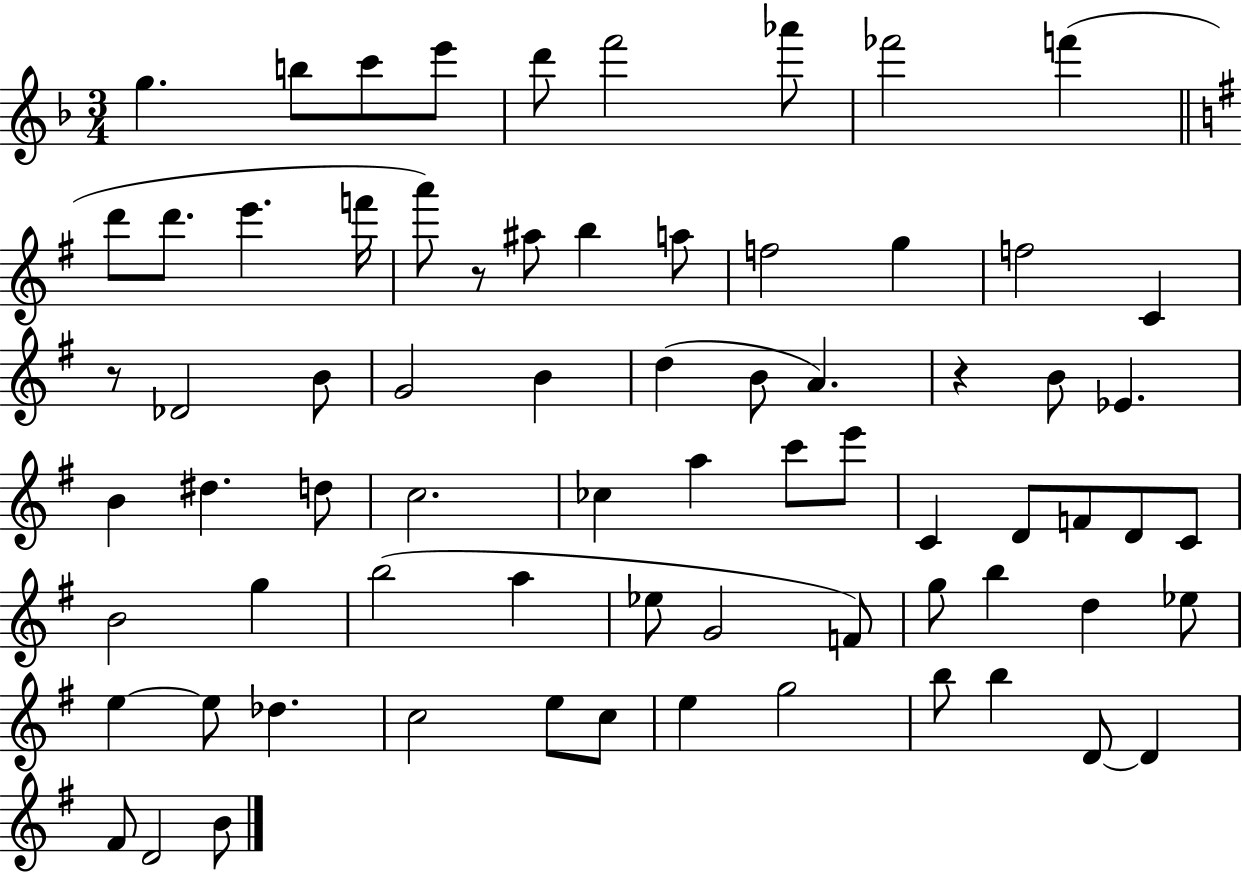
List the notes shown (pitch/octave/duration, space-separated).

G5/q. B5/e C6/e E6/e D6/e F6/h Ab6/e Fb6/h F6/q D6/e D6/e. E6/q. F6/s A6/e R/e A#5/e B5/q A5/e F5/h G5/q F5/h C4/q R/e Db4/h B4/e G4/h B4/q D5/q B4/e A4/q. R/q B4/e Eb4/q. B4/q D#5/q. D5/e C5/h. Cb5/q A5/q C6/e E6/e C4/q D4/e F4/e D4/e C4/e B4/h G5/q B5/h A5/q Eb5/e G4/h F4/e G5/e B5/q D5/q Eb5/e E5/q E5/e Db5/q. C5/h E5/e C5/e E5/q G5/h B5/e B5/q D4/e D4/q F#4/e D4/h B4/e